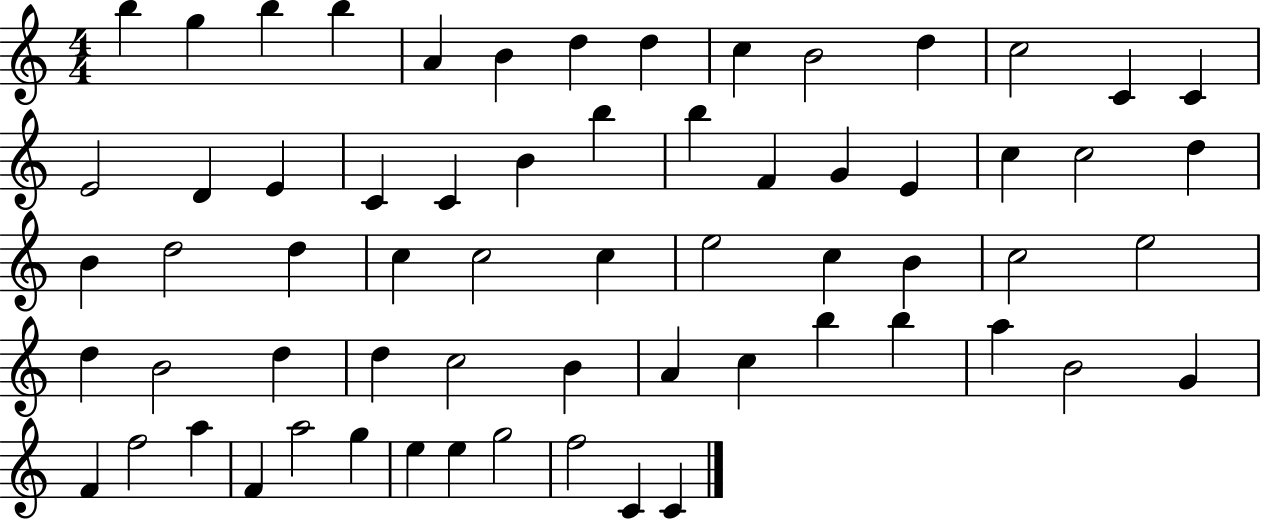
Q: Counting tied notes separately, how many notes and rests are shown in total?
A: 64